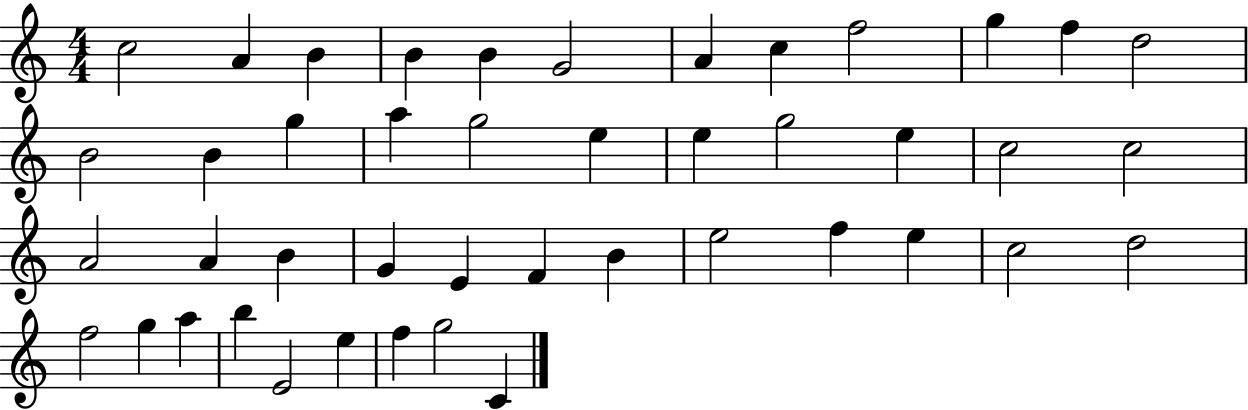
{
  \clef treble
  \numericTimeSignature
  \time 4/4
  \key c \major
  c''2 a'4 b'4 | b'4 b'4 g'2 | a'4 c''4 f''2 | g''4 f''4 d''2 | \break b'2 b'4 g''4 | a''4 g''2 e''4 | e''4 g''2 e''4 | c''2 c''2 | \break a'2 a'4 b'4 | g'4 e'4 f'4 b'4 | e''2 f''4 e''4 | c''2 d''2 | \break f''2 g''4 a''4 | b''4 e'2 e''4 | f''4 g''2 c'4 | \bar "|."
}